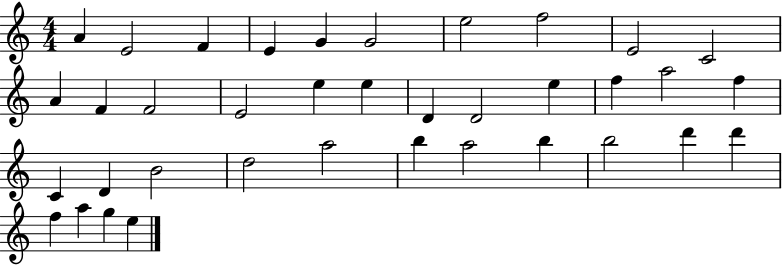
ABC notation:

X:1
T:
M:4/4
L:1/8
K:C
A2 E4 F2 | E2 G2 G4 | e4 f4 | E4 C4 |
A2 F2 F4 | E4 e2 e2 | D2 D4 e2 | f2 a4 f2 |
C2 D2 B4 | d4 a4 | b2 a4 b2 | b4 d'2 d'2 |
f2 a2 g2 e2 |]